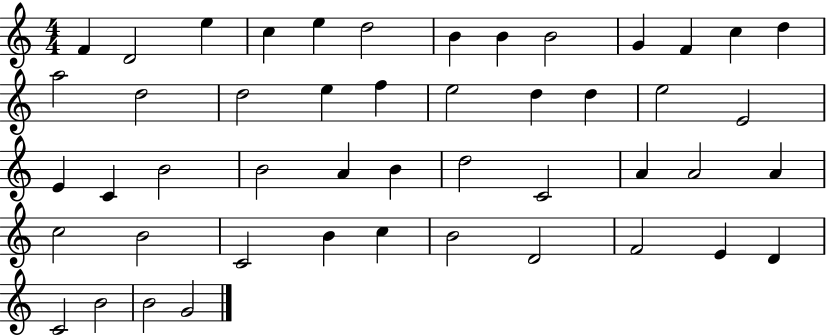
{
  \clef treble
  \numericTimeSignature
  \time 4/4
  \key c \major
  f'4 d'2 e''4 | c''4 e''4 d''2 | b'4 b'4 b'2 | g'4 f'4 c''4 d''4 | \break a''2 d''2 | d''2 e''4 f''4 | e''2 d''4 d''4 | e''2 e'2 | \break e'4 c'4 b'2 | b'2 a'4 b'4 | d''2 c'2 | a'4 a'2 a'4 | \break c''2 b'2 | c'2 b'4 c''4 | b'2 d'2 | f'2 e'4 d'4 | \break c'2 b'2 | b'2 g'2 | \bar "|."
}